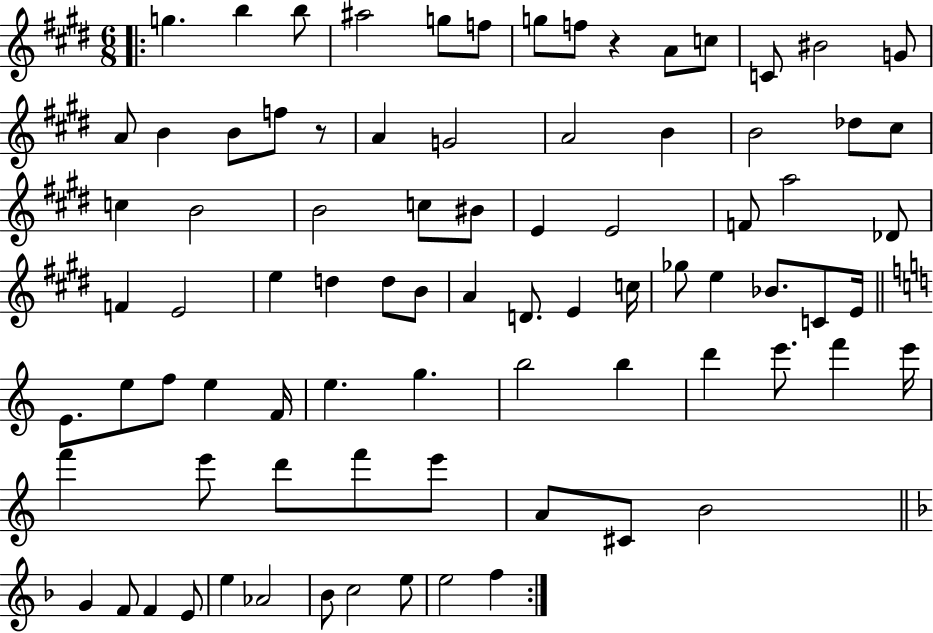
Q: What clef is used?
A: treble